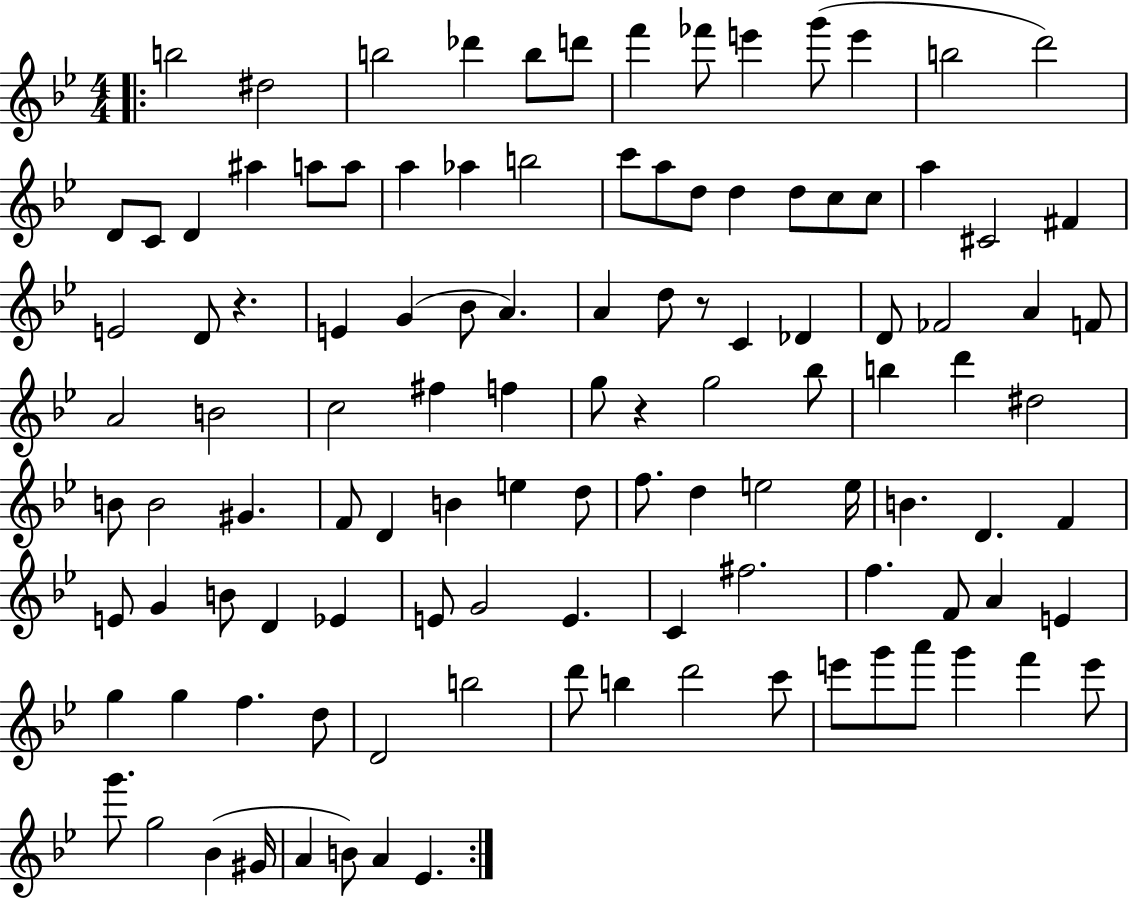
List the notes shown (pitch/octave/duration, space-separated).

B5/h D#5/h B5/h Db6/q B5/e D6/e F6/q Fb6/e E6/q G6/e E6/q B5/h D6/h D4/e C4/e D4/q A#5/q A5/e A5/e A5/q Ab5/q B5/h C6/e A5/e D5/e D5/q D5/e C5/e C5/e A5/q C#4/h F#4/q E4/h D4/e R/q. E4/q G4/q Bb4/e A4/q. A4/q D5/e R/e C4/q Db4/q D4/e Fb4/h A4/q F4/e A4/h B4/h C5/h F#5/q F5/q G5/e R/q G5/h Bb5/e B5/q D6/q D#5/h B4/e B4/h G#4/q. F4/e D4/q B4/q E5/q D5/e F5/e. D5/q E5/h E5/s B4/q. D4/q. F4/q E4/e G4/q B4/e D4/q Eb4/q E4/e G4/h E4/q. C4/q F#5/h. F5/q. F4/e A4/q E4/q G5/q G5/q F5/q. D5/e D4/h B5/h D6/e B5/q D6/h C6/e E6/e G6/e A6/e G6/q F6/q E6/e G6/e. G5/h Bb4/q G#4/s A4/q B4/e A4/q Eb4/q.